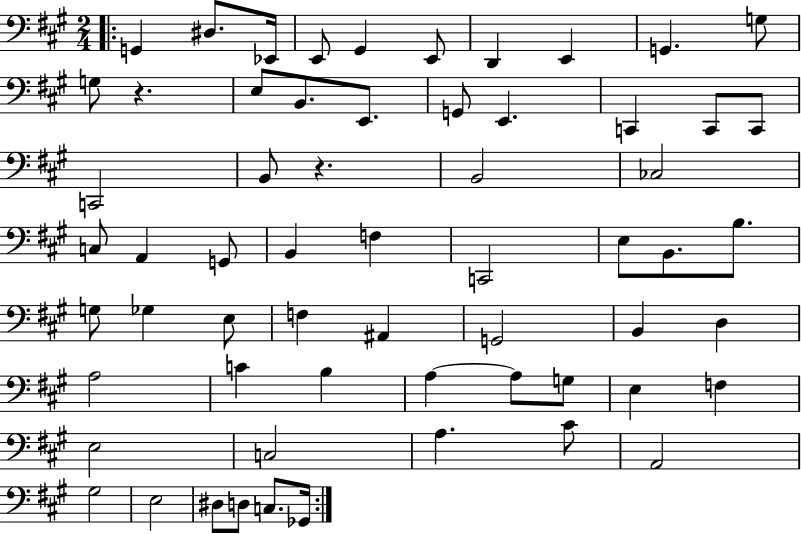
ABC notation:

X:1
T:
M:2/4
L:1/8
K:A clef=bass
|: =G,,2 ^D,3/2 _E,,/2 | E,, G,,2 E,, | D,,2 E,,2 | =G,,3 =G, |
=G, z3 | E, B,,3/2 E,,3/2 | =G,, E,,3 | =C,,2 =C,, =C,, |
=C,,4 | B,, z3 | B,,4 | _C,4 |
=C, A,,2 =G,, | B,,2 =F,2 | =C,,4 | E, B,,3/2 B,3/2 |
=G, _G,2 E, | =F,2 ^A,,2 | =G,,4 | B,,2 D,2 |
A,4 | =C2 B,2 | A,2- A, =G, | E,2 =F,2 |
E,4 | =C,4 | A,3 C | A,,4 |
G,4 | E,4 | ^D, =D, =C,3/2 _G,,/2 :|